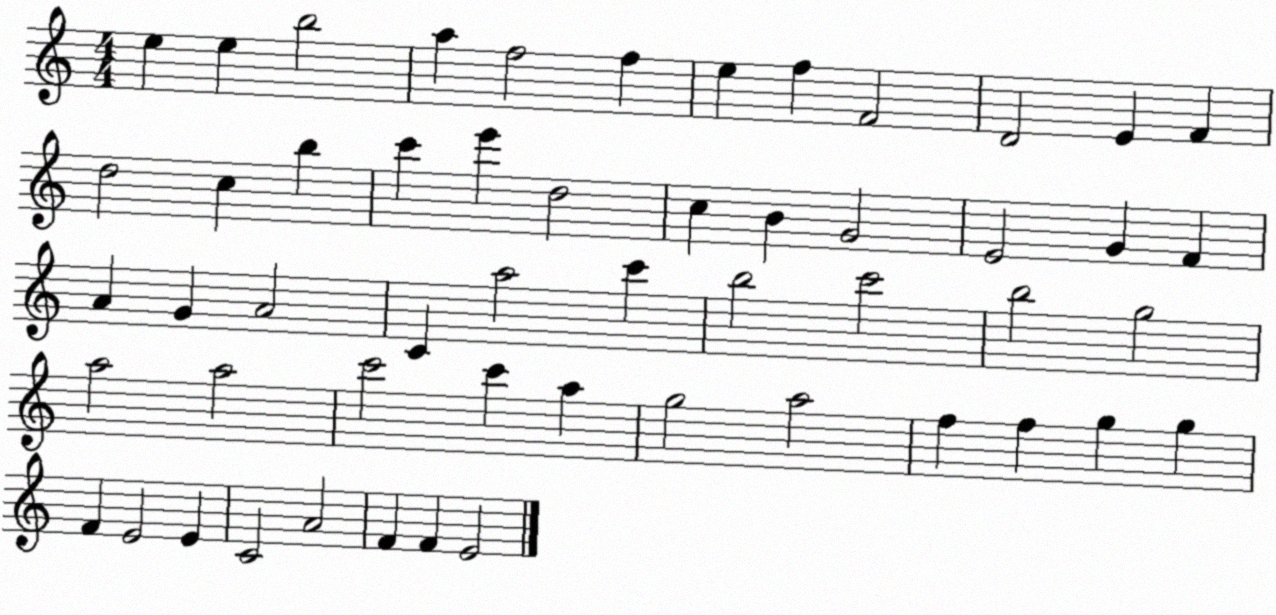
X:1
T:
M:4/4
L:1/8
K:C
e2 e2 b4 | a2 f4 f2 | e2 f2 F4 | D4 E2 F2 |
d4 c2 b2 | c'2 e'2 d4 | c2 B2 G4 | E4 G2 F2 |
A2 G2 A4 | C2 a4 c'2 | b4 c'4 | b4 g4 |
a4 a4 | c'4 c'2 a2 | g4 a4 | f2 f2 g2 g2 |
F2 E4 E2 | C4 A4 | F2 F2 E4 |]